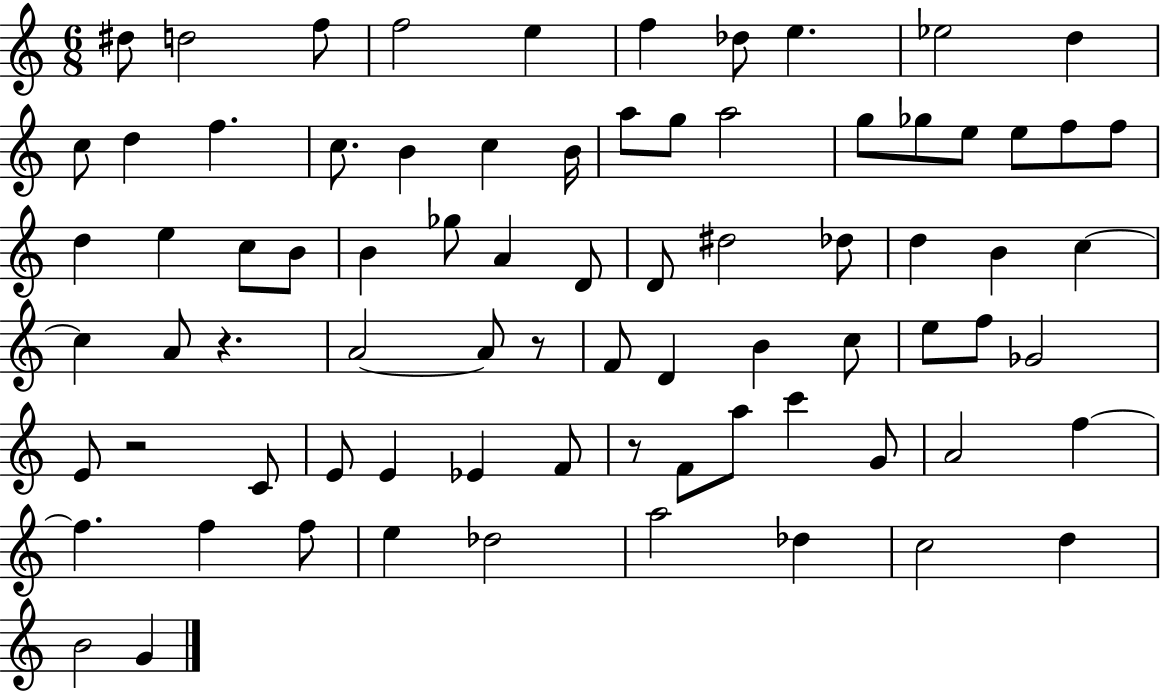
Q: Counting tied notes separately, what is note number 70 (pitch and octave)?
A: Db5